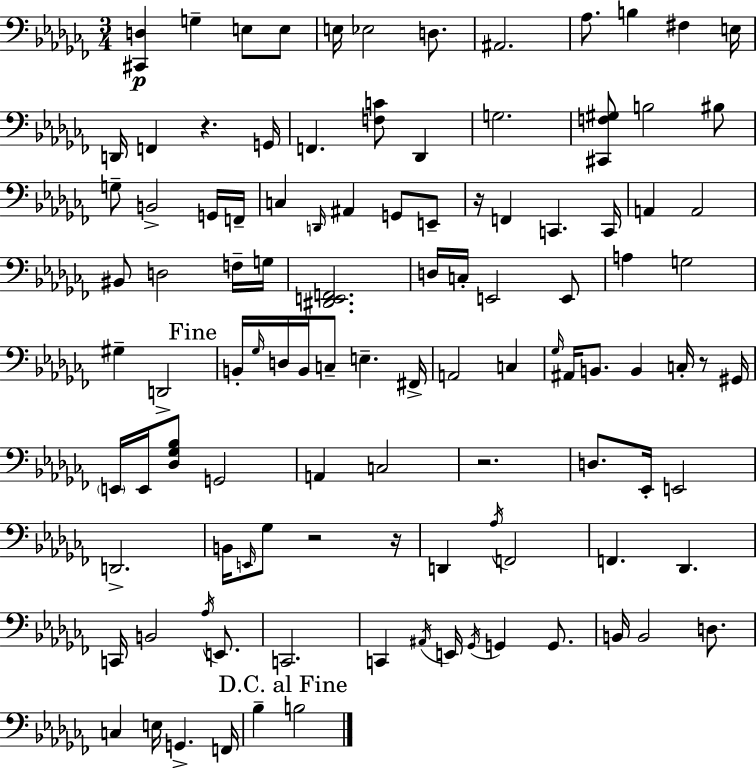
{
  \clef bass
  \numericTimeSignature
  \time 3/4
  \key aes \minor
  <cis, d>4\p g4-- e8 e8 | e16 ees2 d8. | ais,2. | aes8. b4 fis4 e16 | \break d,16 f,4 r4. g,16 | f,4. <f c'>8 des,4 | g2. | <cis, f gis>8 b2 bis8 | \break g8-- b,2-> g,16 f,16-- | c4 \grace { d,16 } ais,4 g,8 e,8-- | r16 f,4 c,4. c,16 | a,4 a,2 | \break bis,8 d2 f16-- g16 | <dis, e, f,>2. | d16 c16-. e,2 e,8 | a4 g2 | \break gis4-- d,2-> | \once \override Score.RehearsalMark.break-visibility = #begin-of-line-invisible \once \override Score.RehearsalMark.self-alignment-X = #RIGHT \mark "Fine" b,16-. \grace { ges16 } d16 b,16 c8-- e4.-- fis,16-> | a,2 c4 | \grace { ges16 } ais,16 b,8. b,4 c16-. r8 gis,16 | \break \parenthesize e,16 e,16 <des ges bes>8 g,2 | a,4 c2 | r2. | d8. ees,16-. e,2 | \break d,2.-> | b,16 \grace { e,16 } ges8 r2 r16 | d,4 \acciaccatura { aes16 } f,2 | f,4. des,4. | \break c,16 b,2 \acciaccatura { aes16 } e,8. | c,2. | c,4 \acciaccatura { ais,16 } e,16 \acciaccatura { ges,16 } g,4 g,8. | b,16 b,2 d8. | \break c4 e16 g,4.-> f,16 | bes4-- b2 | \once \override Score.RehearsalMark.break-visibility = #begin-of-line-invisible \once \override Score.RehearsalMark.self-alignment-X = #RIGHT \mark "D.C. al Fine" \bar "|."
}